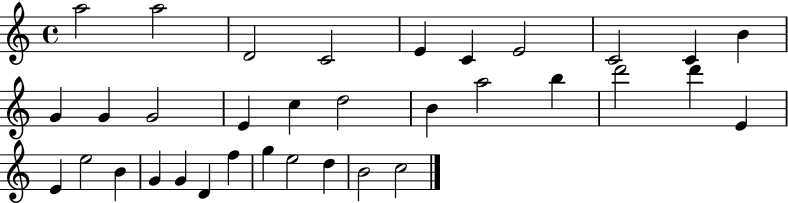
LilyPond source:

{
  \clef treble
  \time 4/4
  \defaultTimeSignature
  \key c \major
  a''2 a''2 | d'2 c'2 | e'4 c'4 e'2 | c'2 c'4 b'4 | \break g'4 g'4 g'2 | e'4 c''4 d''2 | b'4 a''2 b''4 | d'''2 d'''4 e'4 | \break e'4 e''2 b'4 | g'4 g'4 d'4 f''4 | g''4 e''2 d''4 | b'2 c''2 | \break \bar "|."
}